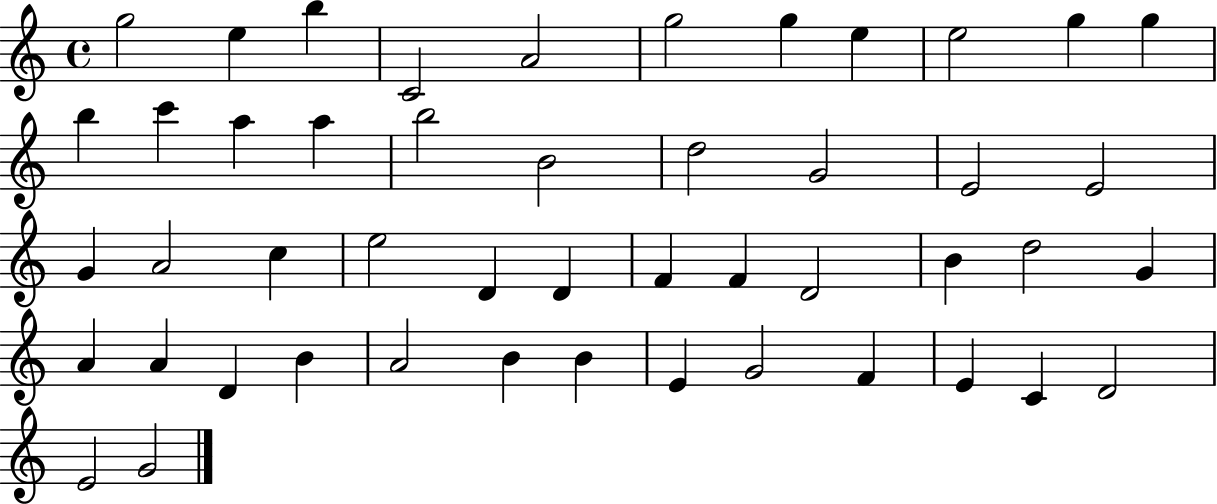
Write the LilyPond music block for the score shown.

{
  \clef treble
  \time 4/4
  \defaultTimeSignature
  \key c \major
  g''2 e''4 b''4 | c'2 a'2 | g''2 g''4 e''4 | e''2 g''4 g''4 | \break b''4 c'''4 a''4 a''4 | b''2 b'2 | d''2 g'2 | e'2 e'2 | \break g'4 a'2 c''4 | e''2 d'4 d'4 | f'4 f'4 d'2 | b'4 d''2 g'4 | \break a'4 a'4 d'4 b'4 | a'2 b'4 b'4 | e'4 g'2 f'4 | e'4 c'4 d'2 | \break e'2 g'2 | \bar "|."
}